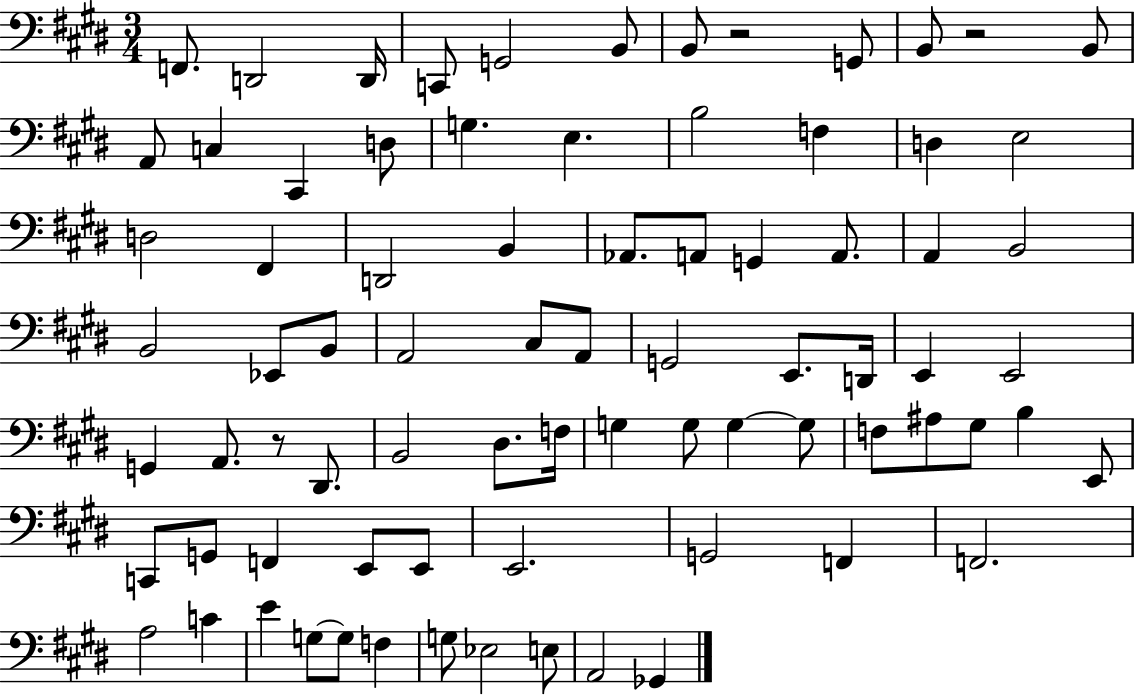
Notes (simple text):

F2/e. D2/h D2/s C2/e G2/h B2/e B2/e R/h G2/e B2/e R/h B2/e A2/e C3/q C#2/q D3/e G3/q. E3/q. B3/h F3/q D3/q E3/h D3/h F#2/q D2/h B2/q Ab2/e. A2/e G2/q A2/e. A2/q B2/h B2/h Eb2/e B2/e A2/h C#3/e A2/e G2/h E2/e. D2/s E2/q E2/h G2/q A2/e. R/e D#2/e. B2/h D#3/e. F3/s G3/q G3/e G3/q G3/e F3/e A#3/e G#3/e B3/q E2/e C2/e G2/e F2/q E2/e E2/e E2/h. G2/h F2/q F2/h. A3/h C4/q E4/q G3/e G3/e F3/q G3/e Eb3/h E3/e A2/h Gb2/q